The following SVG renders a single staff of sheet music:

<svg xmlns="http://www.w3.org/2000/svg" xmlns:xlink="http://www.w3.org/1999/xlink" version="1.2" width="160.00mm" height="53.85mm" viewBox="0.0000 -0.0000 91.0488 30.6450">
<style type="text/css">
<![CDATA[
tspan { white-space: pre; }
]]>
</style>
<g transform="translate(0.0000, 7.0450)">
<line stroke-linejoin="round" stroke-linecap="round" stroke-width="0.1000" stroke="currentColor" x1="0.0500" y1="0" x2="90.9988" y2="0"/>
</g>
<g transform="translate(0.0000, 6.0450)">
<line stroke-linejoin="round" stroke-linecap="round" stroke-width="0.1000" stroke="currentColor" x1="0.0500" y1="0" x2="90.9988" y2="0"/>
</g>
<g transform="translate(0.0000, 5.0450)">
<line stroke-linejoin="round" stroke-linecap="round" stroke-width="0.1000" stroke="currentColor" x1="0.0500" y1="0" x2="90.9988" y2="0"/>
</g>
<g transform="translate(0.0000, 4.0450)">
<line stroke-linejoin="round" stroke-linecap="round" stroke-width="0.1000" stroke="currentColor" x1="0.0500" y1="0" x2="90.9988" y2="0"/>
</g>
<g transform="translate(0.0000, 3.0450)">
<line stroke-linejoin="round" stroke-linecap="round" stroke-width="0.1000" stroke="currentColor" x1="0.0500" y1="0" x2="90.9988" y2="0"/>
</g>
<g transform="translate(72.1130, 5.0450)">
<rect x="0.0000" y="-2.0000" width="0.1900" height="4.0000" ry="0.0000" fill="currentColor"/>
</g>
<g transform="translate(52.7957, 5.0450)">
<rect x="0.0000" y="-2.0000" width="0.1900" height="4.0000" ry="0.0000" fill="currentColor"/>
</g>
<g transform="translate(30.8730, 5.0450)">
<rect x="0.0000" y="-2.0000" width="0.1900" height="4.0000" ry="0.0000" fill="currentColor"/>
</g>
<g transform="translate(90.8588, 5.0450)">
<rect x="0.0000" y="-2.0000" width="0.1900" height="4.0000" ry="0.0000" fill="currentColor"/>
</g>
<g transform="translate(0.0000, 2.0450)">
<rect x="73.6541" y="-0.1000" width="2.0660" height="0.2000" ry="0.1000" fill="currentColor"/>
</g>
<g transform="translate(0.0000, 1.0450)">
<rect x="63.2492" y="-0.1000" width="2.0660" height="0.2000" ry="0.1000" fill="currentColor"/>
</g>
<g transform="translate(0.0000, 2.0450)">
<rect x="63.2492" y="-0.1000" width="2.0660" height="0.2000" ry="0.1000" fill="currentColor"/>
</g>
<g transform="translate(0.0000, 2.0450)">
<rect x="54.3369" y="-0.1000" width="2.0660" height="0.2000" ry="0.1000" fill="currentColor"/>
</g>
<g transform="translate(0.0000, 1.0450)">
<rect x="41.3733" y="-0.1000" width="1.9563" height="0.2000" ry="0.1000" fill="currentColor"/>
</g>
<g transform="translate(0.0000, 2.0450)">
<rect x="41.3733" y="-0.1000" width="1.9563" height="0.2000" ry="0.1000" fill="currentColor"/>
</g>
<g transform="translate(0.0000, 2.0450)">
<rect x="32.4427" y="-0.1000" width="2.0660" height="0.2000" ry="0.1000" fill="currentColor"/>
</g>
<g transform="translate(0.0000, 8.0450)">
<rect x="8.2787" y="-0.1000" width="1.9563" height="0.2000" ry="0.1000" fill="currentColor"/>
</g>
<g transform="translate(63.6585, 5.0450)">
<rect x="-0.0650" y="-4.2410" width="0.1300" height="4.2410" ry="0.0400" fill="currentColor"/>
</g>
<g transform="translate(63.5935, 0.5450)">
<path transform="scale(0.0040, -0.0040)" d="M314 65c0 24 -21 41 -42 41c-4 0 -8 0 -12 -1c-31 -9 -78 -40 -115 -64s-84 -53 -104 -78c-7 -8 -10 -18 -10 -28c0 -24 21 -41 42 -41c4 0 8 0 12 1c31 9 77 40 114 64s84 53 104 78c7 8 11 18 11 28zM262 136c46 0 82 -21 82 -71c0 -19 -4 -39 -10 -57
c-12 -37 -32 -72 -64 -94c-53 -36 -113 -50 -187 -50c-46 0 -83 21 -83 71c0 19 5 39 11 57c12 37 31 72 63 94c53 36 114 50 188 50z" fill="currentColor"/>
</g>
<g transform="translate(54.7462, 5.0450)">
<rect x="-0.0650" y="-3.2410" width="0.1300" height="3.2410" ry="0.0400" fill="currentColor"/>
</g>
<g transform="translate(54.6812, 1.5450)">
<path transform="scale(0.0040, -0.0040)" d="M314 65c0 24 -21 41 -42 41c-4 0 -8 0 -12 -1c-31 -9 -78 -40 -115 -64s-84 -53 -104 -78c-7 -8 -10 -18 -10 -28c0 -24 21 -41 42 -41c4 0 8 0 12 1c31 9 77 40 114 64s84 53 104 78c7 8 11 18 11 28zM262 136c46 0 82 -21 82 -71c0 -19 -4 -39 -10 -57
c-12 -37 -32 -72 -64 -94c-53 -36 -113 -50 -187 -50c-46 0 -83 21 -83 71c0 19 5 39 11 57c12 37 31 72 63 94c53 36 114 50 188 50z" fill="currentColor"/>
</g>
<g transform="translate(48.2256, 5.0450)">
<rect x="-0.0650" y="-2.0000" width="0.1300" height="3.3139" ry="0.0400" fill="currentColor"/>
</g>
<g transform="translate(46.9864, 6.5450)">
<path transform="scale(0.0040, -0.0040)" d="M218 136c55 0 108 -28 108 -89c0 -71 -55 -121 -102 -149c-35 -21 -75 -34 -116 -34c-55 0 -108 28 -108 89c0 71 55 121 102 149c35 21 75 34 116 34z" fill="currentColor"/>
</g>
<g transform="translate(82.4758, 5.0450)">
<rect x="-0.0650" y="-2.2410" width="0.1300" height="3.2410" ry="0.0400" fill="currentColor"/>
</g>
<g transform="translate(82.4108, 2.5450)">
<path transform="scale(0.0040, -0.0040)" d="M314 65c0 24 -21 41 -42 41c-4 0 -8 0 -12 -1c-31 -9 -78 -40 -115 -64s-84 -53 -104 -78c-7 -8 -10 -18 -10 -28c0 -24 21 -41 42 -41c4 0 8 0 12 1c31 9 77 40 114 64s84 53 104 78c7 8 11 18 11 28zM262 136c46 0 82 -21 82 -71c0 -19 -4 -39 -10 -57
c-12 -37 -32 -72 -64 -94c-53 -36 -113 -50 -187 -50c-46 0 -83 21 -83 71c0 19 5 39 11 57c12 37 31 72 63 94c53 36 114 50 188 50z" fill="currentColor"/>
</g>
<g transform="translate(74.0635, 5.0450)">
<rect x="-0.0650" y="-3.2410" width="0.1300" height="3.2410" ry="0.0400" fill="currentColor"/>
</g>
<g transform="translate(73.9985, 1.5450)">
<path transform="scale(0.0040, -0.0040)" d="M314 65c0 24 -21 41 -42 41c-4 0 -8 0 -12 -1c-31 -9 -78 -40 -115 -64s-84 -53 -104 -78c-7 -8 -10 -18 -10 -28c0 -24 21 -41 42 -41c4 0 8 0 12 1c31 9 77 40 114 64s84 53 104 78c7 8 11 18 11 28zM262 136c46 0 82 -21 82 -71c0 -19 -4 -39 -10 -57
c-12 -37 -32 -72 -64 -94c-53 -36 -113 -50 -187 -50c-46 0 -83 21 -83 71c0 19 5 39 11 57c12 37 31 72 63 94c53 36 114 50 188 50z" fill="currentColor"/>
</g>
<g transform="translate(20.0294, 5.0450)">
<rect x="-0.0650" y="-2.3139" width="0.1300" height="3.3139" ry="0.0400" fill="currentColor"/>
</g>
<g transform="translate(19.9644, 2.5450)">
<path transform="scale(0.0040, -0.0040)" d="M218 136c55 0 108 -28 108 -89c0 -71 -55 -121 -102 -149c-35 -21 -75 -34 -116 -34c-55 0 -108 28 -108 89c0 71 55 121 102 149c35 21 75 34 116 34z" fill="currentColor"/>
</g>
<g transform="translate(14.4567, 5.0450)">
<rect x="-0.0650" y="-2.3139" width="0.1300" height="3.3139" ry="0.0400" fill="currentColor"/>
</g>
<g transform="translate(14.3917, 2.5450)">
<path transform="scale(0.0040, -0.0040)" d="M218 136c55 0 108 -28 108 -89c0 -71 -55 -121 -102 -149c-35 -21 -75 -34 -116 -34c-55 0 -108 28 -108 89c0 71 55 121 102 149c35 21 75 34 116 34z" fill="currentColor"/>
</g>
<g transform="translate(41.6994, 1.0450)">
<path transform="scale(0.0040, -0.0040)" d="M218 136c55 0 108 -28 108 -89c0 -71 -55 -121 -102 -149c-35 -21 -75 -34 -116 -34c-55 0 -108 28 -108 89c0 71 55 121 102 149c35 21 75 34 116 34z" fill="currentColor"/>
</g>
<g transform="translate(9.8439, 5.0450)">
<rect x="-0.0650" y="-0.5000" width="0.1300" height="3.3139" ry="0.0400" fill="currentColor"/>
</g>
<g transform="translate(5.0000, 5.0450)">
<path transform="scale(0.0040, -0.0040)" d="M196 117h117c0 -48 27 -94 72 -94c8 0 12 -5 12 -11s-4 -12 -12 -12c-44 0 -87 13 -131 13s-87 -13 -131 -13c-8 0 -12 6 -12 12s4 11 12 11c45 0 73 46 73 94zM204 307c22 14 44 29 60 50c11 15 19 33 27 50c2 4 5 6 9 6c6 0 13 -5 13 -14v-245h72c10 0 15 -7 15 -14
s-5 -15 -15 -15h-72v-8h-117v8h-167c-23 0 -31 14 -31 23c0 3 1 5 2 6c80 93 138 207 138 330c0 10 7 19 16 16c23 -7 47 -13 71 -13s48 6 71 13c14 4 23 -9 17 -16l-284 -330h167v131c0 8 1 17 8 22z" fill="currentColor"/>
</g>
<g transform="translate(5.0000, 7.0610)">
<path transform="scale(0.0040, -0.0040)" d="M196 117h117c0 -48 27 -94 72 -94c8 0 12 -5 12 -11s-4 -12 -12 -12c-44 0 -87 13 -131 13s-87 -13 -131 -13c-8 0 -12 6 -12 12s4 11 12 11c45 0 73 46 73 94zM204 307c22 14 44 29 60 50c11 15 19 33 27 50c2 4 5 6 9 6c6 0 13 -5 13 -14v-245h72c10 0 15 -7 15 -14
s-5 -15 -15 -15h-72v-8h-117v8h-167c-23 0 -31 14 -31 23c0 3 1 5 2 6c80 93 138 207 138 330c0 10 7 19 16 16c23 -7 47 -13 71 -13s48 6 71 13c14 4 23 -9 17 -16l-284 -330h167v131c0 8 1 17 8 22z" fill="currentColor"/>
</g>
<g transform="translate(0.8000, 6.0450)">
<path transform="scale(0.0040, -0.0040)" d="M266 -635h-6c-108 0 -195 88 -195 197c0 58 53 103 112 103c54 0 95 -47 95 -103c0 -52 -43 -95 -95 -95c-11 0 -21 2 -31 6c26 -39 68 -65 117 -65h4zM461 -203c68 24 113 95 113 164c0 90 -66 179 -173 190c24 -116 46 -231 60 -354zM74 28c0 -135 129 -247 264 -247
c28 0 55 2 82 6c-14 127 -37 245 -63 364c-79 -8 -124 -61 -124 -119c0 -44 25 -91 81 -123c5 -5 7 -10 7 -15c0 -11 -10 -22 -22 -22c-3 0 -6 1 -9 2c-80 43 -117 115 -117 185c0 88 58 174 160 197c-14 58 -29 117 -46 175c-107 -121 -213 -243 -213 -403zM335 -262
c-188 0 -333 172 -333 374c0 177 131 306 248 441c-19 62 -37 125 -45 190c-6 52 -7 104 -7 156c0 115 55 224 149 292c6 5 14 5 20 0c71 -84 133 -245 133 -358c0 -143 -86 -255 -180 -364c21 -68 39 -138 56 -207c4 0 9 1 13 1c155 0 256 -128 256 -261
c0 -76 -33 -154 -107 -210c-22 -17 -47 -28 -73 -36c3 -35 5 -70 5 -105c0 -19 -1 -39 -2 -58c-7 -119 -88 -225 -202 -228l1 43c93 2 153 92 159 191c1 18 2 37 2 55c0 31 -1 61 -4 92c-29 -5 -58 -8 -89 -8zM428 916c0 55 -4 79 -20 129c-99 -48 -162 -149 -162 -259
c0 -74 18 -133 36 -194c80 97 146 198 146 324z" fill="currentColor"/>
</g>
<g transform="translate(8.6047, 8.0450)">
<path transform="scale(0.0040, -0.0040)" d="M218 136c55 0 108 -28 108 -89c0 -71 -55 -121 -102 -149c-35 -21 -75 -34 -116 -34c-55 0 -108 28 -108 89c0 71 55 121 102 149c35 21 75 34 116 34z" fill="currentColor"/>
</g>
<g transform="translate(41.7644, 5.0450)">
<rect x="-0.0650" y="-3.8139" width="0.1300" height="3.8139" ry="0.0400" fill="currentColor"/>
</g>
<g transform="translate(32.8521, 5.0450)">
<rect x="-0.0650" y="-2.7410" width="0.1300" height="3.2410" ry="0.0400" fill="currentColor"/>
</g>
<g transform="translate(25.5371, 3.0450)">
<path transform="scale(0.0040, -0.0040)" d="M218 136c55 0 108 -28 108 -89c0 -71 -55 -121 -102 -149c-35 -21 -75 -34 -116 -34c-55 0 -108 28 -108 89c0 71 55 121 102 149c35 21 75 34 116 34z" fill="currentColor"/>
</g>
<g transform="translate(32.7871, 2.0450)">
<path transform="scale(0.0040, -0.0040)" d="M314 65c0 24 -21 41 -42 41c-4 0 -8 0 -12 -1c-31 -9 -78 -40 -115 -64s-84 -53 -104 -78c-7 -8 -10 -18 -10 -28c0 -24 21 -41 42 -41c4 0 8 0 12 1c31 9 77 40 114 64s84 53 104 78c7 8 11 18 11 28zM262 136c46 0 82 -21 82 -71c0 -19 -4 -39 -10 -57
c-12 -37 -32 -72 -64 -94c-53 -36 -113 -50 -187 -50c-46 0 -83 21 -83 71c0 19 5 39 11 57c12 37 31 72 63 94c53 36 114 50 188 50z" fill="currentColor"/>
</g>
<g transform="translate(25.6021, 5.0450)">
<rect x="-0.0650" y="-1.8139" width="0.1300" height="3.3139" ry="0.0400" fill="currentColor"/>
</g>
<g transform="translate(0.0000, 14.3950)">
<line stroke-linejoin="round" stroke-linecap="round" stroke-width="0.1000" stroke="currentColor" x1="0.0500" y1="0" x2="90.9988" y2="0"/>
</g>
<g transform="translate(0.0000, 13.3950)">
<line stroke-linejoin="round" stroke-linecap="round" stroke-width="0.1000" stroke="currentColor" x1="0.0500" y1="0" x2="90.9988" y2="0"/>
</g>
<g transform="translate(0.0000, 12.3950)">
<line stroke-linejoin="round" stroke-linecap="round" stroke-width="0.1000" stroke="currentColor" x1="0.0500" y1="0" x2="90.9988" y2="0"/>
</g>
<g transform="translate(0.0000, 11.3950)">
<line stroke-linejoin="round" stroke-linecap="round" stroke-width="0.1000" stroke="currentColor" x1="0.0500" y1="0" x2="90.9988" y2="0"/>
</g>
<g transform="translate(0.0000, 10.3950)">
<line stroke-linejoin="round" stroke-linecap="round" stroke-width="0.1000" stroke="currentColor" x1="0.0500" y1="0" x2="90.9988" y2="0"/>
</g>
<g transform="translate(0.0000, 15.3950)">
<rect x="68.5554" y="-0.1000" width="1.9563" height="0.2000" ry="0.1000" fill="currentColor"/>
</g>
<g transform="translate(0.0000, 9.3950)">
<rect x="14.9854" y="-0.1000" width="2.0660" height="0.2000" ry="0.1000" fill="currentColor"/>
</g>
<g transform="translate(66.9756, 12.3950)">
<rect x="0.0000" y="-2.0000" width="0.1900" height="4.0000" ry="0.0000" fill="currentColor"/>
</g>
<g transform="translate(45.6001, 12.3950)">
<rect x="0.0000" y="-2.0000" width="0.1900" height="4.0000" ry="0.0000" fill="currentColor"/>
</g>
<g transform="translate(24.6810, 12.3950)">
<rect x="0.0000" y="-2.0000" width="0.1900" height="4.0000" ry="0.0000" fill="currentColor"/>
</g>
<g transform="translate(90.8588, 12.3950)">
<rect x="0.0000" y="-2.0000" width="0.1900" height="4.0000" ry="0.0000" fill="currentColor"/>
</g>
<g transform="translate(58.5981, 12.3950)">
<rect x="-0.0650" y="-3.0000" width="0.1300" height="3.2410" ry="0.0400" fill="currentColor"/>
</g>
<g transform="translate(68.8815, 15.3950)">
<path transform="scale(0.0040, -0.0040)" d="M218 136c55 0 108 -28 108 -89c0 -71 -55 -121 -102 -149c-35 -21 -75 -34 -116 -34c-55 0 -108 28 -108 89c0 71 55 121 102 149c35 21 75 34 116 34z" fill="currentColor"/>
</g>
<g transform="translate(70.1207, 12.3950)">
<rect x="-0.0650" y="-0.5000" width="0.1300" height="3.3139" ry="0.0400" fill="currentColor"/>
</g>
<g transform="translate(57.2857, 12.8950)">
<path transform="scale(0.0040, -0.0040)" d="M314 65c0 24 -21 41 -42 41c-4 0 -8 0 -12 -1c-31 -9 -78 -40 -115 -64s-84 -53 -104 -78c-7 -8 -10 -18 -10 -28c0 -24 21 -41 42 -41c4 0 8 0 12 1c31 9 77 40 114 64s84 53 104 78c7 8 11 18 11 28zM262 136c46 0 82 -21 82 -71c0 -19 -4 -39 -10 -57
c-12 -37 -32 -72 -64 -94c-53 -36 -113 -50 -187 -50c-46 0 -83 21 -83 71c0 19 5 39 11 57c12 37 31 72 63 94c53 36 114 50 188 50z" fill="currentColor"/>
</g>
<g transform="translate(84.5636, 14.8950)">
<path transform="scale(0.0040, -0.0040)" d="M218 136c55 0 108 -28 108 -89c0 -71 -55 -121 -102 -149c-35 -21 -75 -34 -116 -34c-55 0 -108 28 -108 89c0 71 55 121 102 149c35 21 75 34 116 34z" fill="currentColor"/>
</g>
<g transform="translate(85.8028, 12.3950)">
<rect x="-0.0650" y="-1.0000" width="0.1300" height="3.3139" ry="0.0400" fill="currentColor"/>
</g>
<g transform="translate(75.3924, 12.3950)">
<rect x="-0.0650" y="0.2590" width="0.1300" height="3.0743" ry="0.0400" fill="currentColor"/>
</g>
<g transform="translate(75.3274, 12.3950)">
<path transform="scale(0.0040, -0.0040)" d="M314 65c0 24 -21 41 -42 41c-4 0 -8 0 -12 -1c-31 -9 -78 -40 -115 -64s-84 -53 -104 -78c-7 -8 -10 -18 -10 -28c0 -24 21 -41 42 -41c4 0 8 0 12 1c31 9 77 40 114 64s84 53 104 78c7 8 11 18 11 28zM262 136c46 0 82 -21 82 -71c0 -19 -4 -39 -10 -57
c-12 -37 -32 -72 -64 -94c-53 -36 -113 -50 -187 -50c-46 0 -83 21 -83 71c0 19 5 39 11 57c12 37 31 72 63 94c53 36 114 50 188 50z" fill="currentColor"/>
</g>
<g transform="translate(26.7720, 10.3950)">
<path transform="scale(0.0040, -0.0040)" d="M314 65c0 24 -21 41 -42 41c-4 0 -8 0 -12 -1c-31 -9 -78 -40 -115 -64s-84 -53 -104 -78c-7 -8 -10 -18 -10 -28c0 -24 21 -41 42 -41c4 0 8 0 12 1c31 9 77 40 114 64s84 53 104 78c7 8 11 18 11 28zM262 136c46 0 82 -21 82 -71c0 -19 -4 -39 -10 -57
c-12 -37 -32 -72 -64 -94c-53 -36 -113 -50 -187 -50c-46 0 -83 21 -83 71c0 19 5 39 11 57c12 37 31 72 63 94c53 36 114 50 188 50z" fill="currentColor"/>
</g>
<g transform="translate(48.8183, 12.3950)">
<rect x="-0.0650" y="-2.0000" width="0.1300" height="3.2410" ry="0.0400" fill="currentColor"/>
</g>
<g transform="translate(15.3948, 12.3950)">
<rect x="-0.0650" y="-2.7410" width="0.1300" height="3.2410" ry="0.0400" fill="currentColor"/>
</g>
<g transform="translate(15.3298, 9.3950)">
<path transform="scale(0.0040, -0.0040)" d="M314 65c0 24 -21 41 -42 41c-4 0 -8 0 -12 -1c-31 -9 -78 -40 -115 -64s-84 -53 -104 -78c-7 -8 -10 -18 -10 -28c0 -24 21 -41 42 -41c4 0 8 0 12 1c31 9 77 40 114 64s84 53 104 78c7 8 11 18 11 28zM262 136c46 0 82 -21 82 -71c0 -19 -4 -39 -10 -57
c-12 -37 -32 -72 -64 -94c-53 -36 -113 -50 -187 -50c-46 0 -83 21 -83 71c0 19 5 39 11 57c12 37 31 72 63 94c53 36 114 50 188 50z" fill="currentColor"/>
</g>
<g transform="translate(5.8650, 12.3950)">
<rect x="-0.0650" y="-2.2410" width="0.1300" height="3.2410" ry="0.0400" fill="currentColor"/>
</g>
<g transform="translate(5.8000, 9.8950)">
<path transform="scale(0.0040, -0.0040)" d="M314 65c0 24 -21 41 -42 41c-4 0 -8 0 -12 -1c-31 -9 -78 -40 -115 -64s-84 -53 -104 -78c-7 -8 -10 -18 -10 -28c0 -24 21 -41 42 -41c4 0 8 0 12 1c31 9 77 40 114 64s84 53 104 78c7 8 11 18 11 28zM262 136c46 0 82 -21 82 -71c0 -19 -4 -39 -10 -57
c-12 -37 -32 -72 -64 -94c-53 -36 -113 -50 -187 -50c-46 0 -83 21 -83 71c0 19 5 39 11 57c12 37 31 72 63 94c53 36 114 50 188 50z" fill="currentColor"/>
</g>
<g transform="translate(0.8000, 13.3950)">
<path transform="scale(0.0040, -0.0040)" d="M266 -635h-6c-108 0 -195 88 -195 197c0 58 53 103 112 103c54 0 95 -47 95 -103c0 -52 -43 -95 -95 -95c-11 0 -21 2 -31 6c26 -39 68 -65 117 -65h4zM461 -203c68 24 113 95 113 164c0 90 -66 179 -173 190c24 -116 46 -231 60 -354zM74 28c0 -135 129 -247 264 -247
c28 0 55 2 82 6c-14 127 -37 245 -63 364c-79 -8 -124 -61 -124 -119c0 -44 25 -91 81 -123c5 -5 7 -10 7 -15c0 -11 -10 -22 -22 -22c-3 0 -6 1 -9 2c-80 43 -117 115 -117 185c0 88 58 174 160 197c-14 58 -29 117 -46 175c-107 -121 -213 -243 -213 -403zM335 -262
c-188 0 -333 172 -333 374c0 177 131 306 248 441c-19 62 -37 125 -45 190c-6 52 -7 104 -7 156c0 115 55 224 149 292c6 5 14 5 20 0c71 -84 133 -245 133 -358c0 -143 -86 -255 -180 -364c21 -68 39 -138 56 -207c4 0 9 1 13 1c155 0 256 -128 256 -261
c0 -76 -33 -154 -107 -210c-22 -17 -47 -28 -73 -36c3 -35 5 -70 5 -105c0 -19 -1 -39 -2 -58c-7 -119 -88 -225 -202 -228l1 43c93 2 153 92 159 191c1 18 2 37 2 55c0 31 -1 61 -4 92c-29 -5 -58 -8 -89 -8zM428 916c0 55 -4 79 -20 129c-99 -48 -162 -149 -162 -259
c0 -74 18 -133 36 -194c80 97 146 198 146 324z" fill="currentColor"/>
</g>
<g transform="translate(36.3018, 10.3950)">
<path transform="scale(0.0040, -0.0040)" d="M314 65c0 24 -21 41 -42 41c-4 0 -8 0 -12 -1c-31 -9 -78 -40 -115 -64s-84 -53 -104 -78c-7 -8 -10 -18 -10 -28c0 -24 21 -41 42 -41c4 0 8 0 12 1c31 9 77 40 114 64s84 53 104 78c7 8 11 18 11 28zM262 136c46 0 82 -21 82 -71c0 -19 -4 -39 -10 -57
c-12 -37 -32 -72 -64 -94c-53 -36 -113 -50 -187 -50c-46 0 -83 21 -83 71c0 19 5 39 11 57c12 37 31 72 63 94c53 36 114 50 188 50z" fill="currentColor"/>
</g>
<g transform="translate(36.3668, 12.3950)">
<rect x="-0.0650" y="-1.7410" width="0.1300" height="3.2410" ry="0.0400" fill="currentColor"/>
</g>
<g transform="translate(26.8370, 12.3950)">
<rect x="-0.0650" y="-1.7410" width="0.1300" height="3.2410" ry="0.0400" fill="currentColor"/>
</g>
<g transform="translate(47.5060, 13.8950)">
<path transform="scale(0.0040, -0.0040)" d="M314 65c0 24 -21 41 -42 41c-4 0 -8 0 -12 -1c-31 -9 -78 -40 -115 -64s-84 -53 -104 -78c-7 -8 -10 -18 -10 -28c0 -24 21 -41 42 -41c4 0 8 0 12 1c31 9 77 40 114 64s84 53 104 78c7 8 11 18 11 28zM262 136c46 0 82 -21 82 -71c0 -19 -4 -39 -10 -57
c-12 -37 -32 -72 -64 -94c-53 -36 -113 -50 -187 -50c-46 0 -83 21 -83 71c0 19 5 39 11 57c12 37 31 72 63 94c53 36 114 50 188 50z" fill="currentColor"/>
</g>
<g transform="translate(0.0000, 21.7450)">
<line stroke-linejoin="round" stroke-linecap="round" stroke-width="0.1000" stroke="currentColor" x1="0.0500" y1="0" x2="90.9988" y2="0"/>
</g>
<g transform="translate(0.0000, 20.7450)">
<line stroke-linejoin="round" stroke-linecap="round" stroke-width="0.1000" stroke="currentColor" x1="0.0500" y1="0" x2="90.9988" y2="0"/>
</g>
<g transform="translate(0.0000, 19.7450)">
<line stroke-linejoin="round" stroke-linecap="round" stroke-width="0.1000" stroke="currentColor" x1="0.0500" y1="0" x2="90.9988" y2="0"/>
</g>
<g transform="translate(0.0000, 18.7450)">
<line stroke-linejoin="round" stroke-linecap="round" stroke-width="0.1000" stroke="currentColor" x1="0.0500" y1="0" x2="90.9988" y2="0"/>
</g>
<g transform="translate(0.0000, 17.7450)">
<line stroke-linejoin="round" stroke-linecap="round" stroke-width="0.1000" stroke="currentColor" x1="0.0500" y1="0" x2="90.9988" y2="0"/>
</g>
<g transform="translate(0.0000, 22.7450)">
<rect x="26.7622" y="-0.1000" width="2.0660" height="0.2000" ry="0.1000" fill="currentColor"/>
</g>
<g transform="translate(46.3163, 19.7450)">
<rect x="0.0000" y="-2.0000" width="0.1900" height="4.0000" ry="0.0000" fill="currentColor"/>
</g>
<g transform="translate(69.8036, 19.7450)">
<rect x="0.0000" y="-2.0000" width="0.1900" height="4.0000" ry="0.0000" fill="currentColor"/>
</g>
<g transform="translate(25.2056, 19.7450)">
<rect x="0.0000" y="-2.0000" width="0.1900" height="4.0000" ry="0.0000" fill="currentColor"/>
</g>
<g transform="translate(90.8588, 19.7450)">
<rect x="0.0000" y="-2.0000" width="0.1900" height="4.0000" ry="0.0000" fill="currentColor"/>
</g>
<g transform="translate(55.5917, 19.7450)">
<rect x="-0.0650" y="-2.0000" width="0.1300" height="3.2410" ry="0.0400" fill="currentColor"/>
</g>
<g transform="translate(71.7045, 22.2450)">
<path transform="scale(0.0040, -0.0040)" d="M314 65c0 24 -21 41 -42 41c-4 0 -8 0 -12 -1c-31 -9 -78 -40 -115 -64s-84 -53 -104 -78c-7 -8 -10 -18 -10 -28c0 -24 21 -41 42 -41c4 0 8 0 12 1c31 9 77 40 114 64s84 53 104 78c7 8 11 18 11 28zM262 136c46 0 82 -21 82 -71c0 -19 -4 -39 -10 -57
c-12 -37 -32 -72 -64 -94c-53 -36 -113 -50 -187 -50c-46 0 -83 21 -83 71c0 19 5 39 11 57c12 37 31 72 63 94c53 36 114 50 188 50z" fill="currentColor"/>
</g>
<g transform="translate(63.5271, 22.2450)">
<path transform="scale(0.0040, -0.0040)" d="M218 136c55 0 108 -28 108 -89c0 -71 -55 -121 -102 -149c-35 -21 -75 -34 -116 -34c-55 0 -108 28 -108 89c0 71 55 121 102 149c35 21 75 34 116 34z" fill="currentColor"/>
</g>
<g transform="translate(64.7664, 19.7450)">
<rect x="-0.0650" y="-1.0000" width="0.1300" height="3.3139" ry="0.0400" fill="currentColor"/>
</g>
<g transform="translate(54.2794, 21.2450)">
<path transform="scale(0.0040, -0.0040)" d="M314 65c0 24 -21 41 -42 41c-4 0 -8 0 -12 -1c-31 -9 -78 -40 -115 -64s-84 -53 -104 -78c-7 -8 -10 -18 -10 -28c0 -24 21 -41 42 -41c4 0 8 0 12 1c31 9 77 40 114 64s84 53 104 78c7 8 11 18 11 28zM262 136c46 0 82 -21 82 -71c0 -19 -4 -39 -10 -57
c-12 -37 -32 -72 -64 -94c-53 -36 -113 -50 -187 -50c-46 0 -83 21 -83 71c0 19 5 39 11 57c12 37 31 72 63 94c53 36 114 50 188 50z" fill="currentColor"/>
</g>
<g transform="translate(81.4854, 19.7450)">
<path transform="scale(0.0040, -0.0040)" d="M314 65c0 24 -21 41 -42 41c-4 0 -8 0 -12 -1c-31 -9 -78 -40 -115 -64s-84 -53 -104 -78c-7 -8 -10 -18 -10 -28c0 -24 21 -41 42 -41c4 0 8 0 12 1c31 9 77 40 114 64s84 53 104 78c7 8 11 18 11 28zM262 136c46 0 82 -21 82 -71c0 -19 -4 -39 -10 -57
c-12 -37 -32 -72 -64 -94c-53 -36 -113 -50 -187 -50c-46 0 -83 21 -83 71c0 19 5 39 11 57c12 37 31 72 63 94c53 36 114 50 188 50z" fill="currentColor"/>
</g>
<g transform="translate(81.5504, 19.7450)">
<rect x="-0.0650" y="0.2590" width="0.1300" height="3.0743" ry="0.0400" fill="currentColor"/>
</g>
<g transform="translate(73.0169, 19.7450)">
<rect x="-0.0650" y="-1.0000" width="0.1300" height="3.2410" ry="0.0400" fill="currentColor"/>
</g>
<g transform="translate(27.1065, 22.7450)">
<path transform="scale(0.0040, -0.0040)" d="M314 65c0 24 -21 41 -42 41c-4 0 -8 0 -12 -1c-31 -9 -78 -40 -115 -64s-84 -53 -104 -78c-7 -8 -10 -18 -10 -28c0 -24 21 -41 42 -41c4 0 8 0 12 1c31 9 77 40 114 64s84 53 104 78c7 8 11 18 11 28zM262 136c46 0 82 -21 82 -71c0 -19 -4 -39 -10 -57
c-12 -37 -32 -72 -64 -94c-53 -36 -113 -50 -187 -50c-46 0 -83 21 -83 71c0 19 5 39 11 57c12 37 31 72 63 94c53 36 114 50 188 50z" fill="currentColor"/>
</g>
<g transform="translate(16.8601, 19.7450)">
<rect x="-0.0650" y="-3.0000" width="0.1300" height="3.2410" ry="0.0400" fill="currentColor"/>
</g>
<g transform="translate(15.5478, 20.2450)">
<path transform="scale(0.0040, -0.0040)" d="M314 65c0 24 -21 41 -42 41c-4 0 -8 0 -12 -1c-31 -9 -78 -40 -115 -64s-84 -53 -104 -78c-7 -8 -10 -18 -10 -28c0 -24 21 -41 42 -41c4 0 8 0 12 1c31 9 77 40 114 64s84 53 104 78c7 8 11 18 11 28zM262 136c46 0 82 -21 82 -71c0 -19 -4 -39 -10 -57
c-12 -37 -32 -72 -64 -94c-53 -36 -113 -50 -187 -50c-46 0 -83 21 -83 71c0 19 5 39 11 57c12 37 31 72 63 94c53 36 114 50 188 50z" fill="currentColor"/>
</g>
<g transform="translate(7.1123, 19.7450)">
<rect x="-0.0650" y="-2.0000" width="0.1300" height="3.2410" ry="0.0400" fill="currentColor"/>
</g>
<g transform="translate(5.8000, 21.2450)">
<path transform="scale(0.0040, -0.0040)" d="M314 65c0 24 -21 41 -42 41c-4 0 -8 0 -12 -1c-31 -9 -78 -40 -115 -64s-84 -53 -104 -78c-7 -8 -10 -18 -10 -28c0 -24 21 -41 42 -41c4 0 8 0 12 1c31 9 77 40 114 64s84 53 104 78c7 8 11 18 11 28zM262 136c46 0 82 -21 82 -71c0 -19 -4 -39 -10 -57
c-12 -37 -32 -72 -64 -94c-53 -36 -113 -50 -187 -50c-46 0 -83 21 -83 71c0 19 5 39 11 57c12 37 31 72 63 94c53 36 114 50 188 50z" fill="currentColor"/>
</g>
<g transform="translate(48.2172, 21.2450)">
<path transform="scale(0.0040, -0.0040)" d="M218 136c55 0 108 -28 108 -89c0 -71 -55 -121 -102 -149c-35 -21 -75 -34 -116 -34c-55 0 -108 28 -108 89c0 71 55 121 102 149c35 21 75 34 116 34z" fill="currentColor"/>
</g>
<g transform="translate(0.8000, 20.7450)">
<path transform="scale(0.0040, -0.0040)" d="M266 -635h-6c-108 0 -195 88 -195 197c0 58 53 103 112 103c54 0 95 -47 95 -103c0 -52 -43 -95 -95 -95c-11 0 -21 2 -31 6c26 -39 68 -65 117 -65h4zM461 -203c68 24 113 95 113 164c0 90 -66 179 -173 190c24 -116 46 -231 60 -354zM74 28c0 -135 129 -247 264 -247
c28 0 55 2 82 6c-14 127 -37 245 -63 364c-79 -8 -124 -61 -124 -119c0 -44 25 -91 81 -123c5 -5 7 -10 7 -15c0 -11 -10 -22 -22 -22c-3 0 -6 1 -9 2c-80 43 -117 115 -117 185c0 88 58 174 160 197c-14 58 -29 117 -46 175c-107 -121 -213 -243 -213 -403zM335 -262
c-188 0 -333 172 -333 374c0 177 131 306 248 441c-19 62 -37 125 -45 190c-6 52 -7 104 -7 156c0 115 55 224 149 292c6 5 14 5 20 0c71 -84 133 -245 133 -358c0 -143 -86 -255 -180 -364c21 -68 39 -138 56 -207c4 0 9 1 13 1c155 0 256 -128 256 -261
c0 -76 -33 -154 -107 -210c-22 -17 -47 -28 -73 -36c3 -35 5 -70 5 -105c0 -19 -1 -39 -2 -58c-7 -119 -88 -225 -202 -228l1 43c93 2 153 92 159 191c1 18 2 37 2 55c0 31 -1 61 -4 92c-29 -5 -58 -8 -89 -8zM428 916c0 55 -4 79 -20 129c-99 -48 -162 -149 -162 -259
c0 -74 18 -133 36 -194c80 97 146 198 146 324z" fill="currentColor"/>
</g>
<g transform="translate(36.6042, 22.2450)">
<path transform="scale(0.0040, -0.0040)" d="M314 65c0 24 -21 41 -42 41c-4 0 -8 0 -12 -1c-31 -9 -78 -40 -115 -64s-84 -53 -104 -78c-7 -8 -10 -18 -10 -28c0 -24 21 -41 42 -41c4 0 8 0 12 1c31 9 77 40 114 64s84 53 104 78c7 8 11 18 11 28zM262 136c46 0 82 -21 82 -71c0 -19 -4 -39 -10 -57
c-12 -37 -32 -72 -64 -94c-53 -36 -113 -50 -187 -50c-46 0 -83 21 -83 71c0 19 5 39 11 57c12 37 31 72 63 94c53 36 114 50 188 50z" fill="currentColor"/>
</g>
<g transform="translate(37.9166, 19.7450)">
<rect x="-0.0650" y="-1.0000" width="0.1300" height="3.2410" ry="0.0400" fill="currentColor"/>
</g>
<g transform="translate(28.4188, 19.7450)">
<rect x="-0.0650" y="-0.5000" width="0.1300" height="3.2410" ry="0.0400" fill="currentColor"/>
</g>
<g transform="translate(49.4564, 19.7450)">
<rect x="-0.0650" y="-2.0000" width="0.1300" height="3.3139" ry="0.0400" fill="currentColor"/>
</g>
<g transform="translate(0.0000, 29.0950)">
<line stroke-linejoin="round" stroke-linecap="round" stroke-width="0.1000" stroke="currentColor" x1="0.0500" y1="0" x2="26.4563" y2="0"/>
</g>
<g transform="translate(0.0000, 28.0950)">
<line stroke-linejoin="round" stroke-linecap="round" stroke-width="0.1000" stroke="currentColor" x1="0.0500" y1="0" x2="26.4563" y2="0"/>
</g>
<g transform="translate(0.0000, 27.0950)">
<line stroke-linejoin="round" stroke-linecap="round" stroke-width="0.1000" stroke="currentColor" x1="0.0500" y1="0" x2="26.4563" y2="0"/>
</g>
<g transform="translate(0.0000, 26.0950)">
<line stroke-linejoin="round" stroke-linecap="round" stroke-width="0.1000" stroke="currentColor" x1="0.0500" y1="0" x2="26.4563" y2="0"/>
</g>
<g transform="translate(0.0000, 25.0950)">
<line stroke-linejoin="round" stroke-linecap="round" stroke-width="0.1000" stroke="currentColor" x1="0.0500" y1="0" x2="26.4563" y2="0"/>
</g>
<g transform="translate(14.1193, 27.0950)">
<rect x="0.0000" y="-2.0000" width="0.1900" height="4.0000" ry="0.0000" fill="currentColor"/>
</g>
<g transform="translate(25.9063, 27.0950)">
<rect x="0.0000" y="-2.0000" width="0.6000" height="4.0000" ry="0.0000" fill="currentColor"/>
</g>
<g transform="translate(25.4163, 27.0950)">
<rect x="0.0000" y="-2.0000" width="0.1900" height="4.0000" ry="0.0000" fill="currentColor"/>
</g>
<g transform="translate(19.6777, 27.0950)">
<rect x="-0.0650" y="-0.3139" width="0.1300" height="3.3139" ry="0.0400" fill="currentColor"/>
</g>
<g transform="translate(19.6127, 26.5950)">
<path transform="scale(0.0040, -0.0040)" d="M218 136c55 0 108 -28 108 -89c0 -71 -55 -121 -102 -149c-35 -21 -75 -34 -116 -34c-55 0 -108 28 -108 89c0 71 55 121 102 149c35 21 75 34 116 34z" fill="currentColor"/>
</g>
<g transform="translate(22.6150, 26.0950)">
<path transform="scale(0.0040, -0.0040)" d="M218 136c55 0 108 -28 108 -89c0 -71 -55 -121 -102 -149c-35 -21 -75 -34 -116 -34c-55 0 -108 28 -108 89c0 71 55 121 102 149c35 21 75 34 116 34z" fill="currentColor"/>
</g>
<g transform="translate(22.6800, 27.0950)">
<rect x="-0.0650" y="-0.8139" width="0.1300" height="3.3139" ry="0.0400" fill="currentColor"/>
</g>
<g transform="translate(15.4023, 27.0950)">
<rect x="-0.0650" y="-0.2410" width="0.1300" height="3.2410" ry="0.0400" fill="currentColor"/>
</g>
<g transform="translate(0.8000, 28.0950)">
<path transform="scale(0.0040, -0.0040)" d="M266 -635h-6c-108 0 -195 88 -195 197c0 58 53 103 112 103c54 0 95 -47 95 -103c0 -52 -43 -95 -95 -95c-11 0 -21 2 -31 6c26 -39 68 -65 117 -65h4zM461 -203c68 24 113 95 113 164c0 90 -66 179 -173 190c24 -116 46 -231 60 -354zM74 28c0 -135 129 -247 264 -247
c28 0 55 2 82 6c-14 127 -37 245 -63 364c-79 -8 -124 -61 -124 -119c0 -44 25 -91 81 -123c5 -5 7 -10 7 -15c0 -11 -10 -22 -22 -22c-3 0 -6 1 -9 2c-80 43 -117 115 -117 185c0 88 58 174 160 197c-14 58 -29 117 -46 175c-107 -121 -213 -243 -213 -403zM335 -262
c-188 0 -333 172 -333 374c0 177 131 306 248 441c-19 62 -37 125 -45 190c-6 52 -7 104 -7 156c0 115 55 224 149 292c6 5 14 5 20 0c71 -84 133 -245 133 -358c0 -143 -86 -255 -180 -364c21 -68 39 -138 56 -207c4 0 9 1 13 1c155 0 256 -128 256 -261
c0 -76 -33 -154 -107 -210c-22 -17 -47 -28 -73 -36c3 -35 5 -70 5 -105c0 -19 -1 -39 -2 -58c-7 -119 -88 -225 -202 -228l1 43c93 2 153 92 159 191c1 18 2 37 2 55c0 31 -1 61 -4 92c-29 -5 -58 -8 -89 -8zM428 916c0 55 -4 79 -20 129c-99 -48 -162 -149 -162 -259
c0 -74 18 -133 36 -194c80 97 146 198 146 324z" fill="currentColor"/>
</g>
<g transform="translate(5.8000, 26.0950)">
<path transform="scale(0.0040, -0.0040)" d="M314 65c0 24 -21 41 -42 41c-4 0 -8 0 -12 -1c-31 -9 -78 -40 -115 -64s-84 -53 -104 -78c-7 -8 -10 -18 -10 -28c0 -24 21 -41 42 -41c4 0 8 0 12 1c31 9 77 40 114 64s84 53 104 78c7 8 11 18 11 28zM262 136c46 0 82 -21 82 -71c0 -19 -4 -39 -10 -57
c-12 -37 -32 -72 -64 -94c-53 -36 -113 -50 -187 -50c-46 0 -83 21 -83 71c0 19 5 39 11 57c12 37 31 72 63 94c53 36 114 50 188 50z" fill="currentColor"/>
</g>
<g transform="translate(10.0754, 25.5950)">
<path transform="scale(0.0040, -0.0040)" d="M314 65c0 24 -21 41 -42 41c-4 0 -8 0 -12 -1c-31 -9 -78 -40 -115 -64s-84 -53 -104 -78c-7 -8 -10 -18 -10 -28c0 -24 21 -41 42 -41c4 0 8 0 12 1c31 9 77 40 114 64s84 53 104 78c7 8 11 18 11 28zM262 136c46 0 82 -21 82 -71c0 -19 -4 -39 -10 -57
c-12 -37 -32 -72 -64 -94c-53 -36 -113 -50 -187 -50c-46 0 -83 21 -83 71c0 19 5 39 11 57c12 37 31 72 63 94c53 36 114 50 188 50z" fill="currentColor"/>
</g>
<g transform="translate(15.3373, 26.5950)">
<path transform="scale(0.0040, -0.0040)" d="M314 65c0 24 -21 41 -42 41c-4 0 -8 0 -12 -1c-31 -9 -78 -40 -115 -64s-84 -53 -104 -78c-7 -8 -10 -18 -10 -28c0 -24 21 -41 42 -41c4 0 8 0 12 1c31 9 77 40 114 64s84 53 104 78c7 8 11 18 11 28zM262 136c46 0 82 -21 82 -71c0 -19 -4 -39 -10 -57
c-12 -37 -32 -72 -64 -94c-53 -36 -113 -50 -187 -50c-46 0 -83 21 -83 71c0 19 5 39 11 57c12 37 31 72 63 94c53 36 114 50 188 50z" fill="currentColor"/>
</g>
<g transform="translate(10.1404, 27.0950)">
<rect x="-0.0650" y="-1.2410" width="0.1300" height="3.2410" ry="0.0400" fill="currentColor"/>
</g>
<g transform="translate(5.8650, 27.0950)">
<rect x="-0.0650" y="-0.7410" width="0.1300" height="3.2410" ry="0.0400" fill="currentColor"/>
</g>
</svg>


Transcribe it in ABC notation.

X:1
T:
M:4/4
L:1/8
K:C
C2 g2 g2 f2 | a4 c'2 F2 | b4 d'4 | b4 g4 |
g4 a4 | f4 f4 | F4 A4 | C2 B4 D2 |
F4 A4 | C4 D4 | F2 F4 D2 | D4 B4 |
d4 e4 | c4 c2 d2 |]